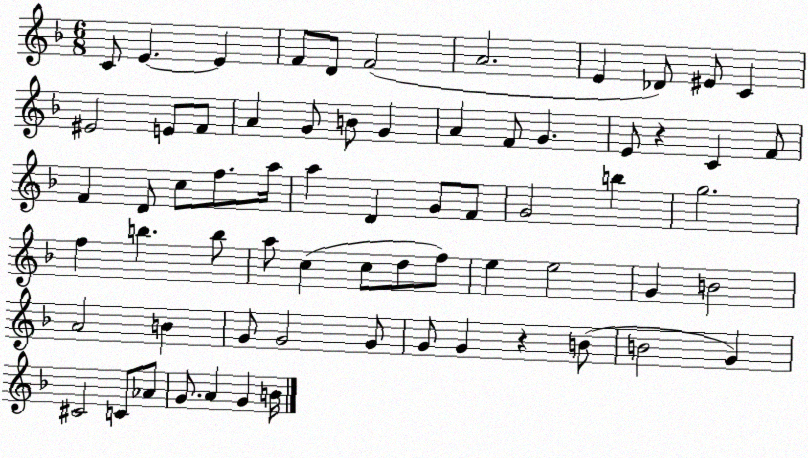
X:1
T:
M:6/8
L:1/8
K:F
C E3- E2 | F D (F4 | A6 | E2 _D) ^E C2 |
^E4 =E F | A2 G =B G2 | A2 F G3 | E z2 C2 F |
F2 D c f3/2 a/2 | a2 D2 G F | G4 =b2 | g6 |
f2 =b3 =b | a (c2 c d f) | e2 e4 | G2 =B4 |
A4 =B2 | G G4 G | G G2 z2 (=B | =B4 G2) |
^C4 =C _A | G3/2 A2 G2 =B/2 |]